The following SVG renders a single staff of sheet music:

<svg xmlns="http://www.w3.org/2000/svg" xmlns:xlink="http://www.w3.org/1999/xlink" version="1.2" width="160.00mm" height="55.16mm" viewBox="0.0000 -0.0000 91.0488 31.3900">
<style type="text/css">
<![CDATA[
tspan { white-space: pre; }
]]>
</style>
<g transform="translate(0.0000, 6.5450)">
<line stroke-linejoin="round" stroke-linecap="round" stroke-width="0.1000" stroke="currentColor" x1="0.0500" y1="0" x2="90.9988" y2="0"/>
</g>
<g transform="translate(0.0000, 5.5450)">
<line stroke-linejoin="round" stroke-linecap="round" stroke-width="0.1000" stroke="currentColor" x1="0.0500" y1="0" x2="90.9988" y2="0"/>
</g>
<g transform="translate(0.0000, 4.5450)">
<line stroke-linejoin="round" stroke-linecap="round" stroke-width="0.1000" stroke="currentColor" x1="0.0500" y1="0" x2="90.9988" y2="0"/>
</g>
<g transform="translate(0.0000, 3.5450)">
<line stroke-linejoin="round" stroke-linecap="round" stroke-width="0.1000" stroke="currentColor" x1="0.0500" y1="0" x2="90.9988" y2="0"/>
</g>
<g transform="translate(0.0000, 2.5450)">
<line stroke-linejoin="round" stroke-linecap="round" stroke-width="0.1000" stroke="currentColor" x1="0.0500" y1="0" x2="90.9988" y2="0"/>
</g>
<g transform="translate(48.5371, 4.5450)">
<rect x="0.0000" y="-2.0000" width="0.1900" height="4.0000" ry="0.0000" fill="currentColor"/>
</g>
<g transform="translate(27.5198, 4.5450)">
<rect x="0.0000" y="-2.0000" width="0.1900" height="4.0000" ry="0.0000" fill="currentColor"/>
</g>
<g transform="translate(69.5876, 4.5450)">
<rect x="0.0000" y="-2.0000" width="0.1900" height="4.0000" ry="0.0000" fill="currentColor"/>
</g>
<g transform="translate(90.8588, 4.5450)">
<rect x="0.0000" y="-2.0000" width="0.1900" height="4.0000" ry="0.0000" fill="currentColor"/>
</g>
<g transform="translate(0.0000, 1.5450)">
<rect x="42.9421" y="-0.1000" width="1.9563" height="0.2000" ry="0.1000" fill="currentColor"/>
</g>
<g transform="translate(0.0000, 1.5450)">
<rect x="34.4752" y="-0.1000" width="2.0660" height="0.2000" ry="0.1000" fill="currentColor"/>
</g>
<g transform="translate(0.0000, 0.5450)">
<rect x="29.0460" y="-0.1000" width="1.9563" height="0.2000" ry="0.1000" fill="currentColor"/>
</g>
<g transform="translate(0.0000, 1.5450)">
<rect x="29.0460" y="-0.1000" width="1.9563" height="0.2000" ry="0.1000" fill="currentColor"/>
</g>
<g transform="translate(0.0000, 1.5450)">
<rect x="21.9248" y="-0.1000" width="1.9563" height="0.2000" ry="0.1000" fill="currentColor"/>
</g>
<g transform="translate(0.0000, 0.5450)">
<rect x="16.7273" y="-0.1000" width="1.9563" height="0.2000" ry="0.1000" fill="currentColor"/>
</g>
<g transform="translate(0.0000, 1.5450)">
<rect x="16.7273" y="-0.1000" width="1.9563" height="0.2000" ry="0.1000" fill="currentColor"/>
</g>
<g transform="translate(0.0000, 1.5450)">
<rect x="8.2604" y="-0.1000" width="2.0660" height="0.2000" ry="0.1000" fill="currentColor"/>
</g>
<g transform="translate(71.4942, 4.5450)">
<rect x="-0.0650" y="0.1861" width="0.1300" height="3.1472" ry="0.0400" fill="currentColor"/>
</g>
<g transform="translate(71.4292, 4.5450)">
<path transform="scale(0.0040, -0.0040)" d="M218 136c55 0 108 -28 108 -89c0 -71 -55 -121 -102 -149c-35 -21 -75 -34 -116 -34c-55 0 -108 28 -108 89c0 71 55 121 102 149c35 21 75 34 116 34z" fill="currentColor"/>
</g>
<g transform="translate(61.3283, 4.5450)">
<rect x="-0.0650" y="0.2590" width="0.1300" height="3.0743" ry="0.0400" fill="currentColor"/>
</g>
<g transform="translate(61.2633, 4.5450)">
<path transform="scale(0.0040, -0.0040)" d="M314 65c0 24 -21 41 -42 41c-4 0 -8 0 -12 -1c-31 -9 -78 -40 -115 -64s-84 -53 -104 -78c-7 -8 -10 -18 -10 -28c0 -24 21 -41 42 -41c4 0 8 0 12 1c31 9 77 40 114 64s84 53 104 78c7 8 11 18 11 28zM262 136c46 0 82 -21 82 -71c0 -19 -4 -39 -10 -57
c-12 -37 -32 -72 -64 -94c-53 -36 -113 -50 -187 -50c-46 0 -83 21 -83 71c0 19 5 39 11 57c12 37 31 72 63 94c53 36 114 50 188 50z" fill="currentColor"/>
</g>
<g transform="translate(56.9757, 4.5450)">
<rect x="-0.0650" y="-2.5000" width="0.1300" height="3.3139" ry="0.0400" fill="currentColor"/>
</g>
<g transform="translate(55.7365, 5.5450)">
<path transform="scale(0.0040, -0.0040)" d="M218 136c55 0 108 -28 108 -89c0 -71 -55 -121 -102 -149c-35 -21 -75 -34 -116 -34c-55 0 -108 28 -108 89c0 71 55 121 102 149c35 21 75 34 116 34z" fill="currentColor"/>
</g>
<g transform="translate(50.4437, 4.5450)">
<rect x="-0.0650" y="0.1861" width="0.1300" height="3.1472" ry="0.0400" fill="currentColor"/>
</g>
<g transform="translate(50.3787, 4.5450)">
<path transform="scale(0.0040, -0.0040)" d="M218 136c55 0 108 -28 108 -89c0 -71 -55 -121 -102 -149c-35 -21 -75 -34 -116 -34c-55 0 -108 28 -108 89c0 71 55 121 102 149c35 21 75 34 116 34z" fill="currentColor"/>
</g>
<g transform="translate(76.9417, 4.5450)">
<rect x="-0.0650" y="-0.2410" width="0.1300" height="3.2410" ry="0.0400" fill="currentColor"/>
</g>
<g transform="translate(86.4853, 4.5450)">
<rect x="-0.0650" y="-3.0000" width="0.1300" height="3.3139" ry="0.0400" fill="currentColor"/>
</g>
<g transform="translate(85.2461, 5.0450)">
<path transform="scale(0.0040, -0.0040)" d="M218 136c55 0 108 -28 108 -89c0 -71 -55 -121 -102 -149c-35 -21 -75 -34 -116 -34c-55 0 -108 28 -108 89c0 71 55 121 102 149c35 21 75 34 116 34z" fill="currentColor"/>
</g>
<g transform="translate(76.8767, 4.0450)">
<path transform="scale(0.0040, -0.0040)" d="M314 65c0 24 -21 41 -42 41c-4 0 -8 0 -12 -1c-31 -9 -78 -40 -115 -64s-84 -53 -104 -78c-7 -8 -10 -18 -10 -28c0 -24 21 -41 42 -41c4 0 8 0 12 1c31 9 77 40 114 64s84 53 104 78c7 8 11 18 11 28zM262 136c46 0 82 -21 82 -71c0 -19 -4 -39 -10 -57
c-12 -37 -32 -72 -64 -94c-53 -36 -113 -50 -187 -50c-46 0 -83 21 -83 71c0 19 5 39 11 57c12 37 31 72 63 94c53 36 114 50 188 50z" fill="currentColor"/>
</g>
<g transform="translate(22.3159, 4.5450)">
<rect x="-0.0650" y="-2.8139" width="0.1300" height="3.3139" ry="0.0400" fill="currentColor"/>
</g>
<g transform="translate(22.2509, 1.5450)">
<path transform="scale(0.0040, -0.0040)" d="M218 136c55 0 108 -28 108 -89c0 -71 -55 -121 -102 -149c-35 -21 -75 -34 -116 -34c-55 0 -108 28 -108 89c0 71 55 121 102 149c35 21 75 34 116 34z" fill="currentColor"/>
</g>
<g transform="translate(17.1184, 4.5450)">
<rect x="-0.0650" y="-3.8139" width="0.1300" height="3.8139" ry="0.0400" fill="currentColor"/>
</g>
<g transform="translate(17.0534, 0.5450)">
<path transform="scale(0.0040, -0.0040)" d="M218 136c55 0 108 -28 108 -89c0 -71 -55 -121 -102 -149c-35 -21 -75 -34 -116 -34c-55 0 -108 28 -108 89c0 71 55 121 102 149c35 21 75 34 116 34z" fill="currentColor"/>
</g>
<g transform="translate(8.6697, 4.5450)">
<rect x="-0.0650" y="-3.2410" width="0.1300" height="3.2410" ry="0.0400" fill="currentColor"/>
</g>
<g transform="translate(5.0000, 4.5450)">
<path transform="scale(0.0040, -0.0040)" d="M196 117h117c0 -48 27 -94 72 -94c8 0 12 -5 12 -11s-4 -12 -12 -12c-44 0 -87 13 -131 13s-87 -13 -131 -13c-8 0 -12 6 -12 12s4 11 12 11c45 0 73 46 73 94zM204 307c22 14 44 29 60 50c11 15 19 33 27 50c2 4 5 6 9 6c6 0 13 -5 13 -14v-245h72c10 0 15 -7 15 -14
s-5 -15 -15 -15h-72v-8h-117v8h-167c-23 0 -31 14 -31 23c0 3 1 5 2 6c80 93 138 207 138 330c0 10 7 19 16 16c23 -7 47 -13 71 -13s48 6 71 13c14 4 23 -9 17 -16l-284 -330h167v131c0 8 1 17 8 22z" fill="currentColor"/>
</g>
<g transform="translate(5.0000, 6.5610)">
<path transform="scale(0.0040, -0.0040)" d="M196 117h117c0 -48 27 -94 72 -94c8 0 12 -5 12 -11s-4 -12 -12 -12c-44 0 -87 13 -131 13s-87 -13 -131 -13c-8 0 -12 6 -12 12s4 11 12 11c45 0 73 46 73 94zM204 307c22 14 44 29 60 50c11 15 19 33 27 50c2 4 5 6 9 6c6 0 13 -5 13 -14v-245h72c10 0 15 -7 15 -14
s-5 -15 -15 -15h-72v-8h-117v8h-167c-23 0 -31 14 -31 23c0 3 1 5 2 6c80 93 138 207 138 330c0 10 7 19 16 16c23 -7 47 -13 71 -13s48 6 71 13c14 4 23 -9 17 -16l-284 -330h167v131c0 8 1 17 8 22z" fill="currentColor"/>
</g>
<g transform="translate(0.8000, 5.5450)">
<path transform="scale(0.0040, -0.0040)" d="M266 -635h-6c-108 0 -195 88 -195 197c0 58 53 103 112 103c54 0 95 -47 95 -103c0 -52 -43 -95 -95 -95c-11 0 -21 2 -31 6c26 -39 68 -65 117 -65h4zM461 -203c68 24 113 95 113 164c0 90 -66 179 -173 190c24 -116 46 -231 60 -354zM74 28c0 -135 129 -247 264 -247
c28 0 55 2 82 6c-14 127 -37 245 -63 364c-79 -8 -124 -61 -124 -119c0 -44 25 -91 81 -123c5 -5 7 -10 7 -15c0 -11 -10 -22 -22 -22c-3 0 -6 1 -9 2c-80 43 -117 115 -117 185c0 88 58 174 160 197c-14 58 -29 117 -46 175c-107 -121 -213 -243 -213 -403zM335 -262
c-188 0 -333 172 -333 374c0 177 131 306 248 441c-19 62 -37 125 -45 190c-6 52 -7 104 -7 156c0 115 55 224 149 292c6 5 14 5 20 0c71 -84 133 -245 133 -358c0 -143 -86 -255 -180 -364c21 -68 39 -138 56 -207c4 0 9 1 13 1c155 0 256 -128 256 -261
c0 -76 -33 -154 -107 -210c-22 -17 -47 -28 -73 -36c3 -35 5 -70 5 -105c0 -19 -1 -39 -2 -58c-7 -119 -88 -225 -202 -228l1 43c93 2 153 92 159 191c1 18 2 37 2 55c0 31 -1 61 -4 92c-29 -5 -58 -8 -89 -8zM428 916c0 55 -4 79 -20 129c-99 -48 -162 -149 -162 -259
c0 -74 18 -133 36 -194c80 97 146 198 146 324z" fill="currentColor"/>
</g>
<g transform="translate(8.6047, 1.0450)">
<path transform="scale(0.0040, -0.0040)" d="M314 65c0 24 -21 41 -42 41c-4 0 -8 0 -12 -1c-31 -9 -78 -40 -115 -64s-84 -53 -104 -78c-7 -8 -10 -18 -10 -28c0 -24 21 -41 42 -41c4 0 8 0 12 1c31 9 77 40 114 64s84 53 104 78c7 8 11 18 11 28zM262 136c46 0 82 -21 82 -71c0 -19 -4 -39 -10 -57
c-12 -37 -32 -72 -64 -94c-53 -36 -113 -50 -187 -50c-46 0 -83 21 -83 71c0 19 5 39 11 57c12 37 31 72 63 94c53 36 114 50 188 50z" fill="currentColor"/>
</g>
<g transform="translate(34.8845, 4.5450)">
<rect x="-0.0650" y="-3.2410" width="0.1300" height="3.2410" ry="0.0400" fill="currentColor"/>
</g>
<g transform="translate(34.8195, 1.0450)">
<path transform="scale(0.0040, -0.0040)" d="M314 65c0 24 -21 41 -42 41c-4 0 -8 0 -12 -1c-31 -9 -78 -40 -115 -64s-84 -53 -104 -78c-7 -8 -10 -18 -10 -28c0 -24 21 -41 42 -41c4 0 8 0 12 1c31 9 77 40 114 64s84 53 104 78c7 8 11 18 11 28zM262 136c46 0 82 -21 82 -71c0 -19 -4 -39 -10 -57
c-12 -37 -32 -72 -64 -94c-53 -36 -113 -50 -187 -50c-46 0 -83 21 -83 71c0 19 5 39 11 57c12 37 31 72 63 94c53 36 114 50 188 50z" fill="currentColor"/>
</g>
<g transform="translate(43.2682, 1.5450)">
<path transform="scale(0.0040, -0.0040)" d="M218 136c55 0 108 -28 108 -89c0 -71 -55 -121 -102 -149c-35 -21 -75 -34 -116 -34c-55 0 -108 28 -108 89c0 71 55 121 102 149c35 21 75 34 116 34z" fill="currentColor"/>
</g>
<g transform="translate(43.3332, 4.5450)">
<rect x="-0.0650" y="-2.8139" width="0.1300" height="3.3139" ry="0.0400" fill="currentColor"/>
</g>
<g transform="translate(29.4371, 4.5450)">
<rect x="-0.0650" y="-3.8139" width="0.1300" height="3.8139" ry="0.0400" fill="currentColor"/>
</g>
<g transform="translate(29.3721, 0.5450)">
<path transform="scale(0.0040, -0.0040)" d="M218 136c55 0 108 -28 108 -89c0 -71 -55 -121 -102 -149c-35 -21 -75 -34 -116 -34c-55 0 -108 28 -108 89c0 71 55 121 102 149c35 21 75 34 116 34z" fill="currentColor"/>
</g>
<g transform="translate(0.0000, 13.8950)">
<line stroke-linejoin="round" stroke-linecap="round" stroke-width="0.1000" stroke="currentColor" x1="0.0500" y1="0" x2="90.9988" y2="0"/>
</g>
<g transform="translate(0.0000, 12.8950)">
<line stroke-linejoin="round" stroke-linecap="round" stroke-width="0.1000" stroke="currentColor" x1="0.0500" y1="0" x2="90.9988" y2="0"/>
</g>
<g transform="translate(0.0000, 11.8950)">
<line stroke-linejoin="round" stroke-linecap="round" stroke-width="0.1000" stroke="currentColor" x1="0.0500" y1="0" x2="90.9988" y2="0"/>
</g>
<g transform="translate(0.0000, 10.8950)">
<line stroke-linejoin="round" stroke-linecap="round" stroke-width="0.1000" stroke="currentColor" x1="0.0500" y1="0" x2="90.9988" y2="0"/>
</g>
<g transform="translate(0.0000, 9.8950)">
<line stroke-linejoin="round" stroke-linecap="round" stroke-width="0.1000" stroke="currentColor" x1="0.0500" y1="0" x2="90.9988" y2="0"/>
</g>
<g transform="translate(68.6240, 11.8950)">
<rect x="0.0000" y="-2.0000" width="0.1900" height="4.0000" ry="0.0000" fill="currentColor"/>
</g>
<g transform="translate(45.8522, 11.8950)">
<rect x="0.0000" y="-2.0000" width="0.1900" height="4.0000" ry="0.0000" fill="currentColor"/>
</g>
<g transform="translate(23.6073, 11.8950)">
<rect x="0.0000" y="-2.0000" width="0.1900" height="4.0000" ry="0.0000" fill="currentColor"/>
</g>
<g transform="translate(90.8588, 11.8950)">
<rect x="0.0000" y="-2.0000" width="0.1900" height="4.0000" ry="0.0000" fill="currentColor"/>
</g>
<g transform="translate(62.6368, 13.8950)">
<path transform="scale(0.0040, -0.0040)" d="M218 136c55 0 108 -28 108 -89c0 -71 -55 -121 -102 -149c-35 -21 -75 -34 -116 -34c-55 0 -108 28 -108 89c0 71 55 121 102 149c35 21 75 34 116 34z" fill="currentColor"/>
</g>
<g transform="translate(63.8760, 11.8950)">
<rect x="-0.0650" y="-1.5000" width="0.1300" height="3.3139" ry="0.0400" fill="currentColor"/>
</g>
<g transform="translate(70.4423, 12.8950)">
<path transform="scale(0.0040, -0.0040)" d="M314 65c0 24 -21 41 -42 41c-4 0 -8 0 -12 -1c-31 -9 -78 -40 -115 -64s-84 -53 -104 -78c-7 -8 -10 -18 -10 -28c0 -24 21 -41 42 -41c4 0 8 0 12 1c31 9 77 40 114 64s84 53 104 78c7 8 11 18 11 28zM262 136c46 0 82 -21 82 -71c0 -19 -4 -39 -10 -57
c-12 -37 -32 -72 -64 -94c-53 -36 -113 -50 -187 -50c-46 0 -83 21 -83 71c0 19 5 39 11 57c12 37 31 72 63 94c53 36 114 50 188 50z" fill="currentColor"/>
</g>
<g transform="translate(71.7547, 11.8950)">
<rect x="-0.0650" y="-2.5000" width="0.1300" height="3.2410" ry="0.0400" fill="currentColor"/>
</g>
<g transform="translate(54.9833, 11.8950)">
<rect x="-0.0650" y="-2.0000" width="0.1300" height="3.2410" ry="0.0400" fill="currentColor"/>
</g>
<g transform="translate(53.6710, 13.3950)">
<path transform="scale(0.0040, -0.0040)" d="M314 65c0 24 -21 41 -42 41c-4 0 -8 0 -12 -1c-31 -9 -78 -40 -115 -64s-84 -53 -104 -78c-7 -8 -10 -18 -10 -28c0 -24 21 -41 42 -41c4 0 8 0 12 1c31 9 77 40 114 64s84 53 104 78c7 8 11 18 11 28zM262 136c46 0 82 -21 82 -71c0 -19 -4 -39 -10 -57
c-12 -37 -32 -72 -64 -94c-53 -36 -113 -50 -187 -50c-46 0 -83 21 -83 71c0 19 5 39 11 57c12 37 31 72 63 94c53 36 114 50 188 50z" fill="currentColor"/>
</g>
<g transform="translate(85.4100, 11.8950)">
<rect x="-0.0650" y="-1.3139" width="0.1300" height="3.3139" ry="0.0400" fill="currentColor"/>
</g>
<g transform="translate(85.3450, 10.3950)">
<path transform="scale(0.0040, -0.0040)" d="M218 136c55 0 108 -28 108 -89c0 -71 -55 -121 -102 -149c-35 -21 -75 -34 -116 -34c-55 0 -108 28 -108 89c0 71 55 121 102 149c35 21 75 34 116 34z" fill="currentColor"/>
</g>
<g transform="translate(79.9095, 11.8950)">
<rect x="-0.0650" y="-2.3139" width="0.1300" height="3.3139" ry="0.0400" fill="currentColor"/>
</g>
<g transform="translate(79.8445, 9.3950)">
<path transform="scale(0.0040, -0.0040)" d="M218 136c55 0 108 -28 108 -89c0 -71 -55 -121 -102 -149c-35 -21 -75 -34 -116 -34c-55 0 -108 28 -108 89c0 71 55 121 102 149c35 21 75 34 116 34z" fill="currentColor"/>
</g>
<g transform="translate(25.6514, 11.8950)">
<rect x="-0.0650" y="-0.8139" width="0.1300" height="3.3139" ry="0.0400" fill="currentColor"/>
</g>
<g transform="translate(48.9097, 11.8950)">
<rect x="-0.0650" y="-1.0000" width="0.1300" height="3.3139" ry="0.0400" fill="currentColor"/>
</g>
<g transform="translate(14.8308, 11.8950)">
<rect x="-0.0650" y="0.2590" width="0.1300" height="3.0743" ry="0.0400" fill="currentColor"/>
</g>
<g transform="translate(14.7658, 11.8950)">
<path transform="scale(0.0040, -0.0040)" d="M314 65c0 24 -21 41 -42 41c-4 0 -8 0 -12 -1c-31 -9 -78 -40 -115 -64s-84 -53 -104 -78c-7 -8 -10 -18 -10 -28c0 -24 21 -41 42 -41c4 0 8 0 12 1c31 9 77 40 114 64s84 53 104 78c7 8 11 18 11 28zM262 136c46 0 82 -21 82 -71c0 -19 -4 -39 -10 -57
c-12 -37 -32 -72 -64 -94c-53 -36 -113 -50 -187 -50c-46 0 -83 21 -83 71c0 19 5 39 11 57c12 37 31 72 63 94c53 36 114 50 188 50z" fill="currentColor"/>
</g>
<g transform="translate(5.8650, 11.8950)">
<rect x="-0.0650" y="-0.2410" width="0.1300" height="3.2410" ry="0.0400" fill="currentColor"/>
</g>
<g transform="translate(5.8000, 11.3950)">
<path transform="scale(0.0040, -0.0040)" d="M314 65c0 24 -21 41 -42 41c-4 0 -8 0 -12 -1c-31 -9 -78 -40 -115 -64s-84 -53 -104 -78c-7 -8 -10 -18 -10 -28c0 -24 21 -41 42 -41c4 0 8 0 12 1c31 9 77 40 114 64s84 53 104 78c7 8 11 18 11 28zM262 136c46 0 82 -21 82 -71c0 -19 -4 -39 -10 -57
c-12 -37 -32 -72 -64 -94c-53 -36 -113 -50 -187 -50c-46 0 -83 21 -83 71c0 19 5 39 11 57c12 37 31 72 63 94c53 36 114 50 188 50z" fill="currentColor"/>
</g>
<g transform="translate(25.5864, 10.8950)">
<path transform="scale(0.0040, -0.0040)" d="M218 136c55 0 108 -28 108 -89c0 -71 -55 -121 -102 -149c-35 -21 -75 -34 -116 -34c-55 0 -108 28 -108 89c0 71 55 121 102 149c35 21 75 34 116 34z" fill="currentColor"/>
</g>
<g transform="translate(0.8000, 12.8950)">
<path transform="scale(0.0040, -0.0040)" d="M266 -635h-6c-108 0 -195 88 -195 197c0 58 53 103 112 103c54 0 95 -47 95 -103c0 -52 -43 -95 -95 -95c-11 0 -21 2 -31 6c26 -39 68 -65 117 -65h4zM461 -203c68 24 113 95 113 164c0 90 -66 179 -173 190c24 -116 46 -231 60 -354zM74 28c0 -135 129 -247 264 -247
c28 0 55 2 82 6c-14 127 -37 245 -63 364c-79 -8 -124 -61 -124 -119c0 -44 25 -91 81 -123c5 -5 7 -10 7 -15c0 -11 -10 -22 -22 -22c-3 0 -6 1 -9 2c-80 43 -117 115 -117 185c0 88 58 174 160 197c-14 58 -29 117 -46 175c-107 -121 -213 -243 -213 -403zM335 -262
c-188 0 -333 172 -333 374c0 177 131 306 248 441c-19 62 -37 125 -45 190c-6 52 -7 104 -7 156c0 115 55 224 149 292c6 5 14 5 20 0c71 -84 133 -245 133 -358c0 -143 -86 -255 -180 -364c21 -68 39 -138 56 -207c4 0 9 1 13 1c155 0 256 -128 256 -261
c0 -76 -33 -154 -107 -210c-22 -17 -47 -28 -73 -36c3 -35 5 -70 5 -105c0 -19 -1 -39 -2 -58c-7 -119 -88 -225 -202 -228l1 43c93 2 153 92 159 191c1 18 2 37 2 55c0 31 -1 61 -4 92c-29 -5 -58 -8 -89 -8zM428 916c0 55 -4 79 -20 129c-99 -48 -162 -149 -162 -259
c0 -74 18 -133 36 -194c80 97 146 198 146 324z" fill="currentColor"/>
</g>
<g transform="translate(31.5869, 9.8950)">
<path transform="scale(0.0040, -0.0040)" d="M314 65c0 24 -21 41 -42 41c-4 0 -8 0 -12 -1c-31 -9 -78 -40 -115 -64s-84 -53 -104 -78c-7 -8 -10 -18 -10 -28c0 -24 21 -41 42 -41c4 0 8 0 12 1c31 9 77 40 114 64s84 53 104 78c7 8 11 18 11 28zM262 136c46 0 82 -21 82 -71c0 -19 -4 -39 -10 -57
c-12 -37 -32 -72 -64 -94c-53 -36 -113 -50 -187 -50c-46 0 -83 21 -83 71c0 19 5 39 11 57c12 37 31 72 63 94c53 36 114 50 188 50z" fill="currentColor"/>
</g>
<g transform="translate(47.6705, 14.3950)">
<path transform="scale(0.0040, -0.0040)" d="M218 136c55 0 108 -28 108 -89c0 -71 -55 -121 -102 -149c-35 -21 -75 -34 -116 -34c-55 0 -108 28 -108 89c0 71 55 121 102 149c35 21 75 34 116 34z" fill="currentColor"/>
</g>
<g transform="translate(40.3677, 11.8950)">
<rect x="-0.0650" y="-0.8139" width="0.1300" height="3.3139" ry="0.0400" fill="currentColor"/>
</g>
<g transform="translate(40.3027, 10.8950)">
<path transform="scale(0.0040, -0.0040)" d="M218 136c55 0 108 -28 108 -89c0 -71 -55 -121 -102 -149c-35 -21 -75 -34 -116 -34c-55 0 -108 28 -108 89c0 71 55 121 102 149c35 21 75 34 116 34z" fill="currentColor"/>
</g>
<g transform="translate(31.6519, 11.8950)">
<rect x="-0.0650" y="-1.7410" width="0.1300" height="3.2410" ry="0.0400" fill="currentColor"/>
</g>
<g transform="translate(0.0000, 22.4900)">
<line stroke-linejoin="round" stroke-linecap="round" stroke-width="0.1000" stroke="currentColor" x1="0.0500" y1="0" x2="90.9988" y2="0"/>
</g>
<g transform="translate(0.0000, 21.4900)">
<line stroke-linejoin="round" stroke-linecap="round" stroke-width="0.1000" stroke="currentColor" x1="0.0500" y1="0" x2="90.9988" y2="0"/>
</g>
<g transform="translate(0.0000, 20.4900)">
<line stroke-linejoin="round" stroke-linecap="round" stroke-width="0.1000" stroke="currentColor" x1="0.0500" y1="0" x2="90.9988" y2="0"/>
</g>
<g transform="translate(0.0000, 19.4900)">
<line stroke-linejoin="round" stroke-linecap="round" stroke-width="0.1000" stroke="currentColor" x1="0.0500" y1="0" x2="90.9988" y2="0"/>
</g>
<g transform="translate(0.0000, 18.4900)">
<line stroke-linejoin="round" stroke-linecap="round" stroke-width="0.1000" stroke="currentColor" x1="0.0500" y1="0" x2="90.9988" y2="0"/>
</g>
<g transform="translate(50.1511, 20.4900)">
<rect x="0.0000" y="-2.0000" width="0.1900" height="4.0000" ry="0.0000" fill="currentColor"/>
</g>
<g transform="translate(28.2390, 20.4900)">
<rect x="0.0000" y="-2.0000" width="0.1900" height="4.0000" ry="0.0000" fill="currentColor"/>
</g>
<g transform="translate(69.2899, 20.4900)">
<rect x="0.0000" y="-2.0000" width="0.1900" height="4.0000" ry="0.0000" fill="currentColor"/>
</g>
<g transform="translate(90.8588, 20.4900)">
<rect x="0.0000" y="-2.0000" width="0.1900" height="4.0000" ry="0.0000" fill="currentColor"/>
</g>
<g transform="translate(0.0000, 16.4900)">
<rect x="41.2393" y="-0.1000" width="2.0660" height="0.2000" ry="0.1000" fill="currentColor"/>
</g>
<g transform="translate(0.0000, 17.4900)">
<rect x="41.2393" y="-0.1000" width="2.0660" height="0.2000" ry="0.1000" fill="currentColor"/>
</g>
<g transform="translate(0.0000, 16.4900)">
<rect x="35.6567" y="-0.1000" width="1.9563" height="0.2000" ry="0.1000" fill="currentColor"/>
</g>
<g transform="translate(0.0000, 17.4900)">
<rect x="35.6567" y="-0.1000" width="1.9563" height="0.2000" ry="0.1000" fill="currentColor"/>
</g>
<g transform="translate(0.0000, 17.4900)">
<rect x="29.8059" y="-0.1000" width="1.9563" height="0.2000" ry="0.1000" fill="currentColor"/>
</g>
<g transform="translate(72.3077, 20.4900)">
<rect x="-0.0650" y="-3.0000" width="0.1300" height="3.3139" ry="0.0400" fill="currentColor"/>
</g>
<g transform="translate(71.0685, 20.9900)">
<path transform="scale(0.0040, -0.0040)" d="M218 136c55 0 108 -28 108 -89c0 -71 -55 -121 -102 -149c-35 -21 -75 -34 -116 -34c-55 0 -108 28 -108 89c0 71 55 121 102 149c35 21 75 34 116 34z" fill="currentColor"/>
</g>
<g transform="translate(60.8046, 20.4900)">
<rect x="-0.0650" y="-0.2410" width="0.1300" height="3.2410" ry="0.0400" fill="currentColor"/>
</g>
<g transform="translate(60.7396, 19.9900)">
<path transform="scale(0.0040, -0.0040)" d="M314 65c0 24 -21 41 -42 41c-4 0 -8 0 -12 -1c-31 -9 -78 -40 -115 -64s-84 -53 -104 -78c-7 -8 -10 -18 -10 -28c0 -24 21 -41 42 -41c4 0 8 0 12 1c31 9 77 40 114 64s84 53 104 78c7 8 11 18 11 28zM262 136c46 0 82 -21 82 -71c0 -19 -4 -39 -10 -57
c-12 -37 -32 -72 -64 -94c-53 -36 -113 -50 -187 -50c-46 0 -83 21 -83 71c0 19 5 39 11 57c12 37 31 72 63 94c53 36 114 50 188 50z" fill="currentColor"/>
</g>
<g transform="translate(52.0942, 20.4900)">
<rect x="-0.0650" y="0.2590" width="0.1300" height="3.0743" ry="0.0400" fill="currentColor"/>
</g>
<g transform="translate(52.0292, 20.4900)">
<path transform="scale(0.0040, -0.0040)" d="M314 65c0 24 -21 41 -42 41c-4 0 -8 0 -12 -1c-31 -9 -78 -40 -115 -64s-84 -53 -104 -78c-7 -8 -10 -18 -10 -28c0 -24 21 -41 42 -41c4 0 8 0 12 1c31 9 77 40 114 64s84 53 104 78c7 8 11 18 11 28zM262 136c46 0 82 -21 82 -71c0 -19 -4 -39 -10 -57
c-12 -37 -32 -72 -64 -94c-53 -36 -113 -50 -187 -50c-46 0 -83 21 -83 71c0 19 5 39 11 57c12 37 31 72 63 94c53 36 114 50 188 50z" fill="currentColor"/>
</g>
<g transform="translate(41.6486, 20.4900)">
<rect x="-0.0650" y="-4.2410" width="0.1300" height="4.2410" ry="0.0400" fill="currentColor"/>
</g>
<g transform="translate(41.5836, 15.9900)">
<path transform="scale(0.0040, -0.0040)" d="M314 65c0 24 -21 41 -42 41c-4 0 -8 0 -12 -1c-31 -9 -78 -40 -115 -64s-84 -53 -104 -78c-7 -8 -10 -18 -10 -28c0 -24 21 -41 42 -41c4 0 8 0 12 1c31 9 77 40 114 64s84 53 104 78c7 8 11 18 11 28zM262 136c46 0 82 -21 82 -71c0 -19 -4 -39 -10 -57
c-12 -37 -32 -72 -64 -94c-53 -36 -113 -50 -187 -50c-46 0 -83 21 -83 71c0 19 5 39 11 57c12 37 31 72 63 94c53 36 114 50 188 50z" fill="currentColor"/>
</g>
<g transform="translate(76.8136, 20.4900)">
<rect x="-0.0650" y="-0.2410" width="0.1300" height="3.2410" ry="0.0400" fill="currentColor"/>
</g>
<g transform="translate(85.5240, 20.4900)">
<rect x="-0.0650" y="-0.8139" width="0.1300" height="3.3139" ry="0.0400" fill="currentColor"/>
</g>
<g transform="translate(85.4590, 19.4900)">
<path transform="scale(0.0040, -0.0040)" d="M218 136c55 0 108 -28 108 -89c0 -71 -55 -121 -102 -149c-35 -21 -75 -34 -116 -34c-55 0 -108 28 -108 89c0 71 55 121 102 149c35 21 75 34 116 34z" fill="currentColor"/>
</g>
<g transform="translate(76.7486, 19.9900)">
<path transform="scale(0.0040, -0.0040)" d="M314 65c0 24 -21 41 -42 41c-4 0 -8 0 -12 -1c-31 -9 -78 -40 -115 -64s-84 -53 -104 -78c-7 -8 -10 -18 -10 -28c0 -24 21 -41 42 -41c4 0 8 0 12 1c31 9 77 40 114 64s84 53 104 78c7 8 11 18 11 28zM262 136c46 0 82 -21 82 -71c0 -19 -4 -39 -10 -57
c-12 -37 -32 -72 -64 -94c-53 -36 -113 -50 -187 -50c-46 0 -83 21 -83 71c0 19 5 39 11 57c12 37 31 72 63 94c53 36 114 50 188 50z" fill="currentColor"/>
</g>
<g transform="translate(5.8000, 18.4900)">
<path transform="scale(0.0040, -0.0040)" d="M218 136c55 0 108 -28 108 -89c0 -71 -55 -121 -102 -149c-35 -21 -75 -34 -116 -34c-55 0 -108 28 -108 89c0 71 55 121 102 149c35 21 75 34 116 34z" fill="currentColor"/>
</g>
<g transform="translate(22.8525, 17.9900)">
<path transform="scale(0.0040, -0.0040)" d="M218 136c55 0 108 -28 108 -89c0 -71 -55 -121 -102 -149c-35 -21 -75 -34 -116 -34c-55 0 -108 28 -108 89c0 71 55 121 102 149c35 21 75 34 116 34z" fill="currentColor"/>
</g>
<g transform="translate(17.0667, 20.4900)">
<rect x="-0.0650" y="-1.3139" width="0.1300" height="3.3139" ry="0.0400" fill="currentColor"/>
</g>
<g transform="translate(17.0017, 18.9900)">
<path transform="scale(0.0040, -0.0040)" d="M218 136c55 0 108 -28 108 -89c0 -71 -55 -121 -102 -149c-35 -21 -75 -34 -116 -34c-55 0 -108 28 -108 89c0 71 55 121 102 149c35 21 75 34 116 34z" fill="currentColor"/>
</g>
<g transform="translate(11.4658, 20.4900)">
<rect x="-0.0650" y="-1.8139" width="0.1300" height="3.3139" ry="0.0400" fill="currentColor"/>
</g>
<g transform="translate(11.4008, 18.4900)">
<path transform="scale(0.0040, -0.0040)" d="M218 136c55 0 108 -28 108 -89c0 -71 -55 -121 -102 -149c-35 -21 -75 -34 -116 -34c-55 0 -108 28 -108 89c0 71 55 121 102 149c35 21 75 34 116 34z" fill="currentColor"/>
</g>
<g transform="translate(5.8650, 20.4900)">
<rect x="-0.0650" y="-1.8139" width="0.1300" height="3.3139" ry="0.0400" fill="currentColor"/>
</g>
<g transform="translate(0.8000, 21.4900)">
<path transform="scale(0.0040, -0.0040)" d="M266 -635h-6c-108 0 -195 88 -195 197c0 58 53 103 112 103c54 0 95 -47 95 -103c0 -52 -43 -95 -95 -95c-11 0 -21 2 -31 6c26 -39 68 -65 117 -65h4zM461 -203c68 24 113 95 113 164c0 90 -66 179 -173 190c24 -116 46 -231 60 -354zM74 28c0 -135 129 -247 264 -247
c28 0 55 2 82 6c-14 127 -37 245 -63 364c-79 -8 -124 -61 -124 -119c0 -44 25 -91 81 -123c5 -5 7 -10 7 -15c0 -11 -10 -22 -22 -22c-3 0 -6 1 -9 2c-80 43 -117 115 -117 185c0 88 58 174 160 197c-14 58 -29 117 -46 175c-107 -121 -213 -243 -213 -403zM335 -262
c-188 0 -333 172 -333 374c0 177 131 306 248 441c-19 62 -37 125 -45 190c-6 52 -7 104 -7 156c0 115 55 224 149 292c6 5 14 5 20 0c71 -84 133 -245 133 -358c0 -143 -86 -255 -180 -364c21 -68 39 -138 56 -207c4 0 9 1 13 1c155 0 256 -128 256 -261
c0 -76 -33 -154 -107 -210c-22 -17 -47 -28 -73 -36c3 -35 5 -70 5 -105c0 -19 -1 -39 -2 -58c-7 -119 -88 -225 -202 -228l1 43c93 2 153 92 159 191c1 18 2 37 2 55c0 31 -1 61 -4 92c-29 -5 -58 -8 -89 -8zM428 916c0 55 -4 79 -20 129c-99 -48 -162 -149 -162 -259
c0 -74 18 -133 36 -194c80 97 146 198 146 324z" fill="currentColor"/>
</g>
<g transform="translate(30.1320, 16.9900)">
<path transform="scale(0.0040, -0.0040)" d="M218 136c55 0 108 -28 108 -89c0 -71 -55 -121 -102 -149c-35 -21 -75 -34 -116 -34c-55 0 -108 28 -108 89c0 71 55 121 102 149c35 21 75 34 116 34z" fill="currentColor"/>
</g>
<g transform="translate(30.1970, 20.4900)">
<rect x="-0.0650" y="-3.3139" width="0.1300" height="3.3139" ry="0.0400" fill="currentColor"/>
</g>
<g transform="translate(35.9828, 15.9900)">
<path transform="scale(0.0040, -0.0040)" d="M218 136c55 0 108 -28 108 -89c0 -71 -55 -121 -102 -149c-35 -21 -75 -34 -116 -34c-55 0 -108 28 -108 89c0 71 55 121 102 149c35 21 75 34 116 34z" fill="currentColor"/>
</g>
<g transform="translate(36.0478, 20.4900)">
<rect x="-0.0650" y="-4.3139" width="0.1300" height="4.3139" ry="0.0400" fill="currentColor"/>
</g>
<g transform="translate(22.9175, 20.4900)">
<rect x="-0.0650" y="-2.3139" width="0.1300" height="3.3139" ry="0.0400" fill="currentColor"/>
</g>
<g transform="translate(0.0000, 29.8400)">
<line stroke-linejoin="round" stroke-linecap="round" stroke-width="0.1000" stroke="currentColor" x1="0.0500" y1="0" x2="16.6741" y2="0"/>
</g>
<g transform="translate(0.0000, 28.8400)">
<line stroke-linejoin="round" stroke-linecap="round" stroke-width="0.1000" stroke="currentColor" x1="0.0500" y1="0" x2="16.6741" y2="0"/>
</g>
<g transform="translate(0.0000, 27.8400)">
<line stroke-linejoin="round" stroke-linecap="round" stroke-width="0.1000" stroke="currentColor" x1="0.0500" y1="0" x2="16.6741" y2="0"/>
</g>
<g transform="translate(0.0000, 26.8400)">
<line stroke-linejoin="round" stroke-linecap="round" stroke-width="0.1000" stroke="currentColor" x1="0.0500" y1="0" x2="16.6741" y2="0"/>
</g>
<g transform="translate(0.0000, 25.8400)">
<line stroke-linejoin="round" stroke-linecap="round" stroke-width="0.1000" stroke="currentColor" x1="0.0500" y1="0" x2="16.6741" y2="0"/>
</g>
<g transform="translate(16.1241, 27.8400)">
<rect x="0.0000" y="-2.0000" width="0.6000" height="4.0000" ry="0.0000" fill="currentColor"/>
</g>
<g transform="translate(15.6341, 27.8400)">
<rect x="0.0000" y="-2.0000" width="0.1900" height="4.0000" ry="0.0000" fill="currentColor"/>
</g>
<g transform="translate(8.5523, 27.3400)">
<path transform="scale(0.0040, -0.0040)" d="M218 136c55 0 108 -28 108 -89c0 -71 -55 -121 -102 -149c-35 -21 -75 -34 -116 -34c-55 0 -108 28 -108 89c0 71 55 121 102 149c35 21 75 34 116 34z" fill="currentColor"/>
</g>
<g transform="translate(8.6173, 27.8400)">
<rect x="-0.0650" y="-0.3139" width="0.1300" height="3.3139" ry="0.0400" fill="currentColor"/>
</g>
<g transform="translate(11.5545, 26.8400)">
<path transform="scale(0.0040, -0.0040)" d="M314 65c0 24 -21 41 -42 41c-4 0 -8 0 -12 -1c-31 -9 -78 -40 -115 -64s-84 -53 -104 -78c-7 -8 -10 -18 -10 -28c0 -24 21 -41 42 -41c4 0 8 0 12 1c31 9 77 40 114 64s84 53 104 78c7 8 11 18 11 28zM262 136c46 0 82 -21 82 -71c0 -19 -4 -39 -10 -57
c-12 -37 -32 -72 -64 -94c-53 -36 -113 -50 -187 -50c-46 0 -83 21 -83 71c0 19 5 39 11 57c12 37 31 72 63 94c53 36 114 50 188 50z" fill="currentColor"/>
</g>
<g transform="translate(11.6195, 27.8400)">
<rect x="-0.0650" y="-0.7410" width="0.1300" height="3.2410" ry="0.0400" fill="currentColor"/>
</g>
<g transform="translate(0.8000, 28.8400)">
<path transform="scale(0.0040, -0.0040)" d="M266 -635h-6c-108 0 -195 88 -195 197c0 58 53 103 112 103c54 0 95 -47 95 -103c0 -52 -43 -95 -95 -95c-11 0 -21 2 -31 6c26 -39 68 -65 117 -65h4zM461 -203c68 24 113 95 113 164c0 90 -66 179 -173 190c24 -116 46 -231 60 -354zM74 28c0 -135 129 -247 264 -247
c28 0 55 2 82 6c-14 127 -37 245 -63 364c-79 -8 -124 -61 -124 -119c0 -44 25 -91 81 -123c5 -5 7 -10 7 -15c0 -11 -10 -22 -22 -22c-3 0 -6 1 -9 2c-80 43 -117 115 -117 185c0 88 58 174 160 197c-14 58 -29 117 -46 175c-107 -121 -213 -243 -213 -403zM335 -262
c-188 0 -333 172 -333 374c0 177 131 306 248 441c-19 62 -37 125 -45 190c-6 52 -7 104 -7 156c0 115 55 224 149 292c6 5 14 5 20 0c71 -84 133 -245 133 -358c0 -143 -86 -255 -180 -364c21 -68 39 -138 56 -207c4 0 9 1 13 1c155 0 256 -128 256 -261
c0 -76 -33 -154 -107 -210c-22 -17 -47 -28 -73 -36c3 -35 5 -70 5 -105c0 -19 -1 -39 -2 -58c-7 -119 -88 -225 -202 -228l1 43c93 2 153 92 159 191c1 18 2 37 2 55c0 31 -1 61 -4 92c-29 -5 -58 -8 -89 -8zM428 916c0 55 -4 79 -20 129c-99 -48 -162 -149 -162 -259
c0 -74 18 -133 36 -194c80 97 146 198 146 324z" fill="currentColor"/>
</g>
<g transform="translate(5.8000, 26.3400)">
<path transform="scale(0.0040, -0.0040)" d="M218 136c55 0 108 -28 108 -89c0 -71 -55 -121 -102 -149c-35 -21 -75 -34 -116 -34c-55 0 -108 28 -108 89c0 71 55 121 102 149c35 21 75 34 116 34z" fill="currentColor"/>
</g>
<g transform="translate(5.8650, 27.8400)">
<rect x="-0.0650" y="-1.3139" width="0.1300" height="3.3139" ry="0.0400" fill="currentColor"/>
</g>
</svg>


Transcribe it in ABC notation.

X:1
T:
M:4/4
L:1/8
K:C
b4 c'2 a2 | c'2 b4 a2 | B2 G2 B4 | B2 c4 A2 |
c4 B4 | d2 f4 d2 | D2 F4 E2 | G4 g2 e2 |
f2 f2 e2 g2 | b2 d'2 d'4 | B4 c4 | A2 c4 d2 |
e2 c2 d4 |]